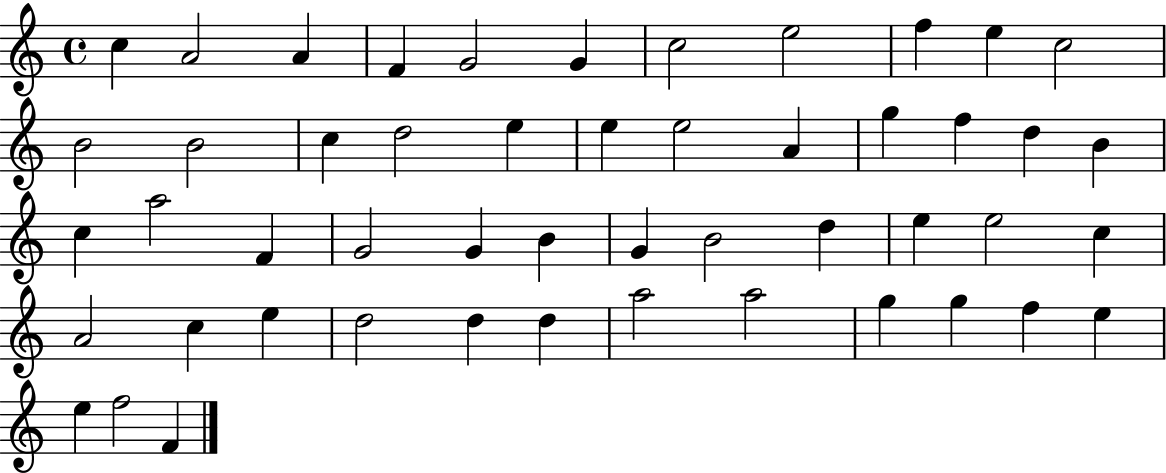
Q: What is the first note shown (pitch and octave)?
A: C5